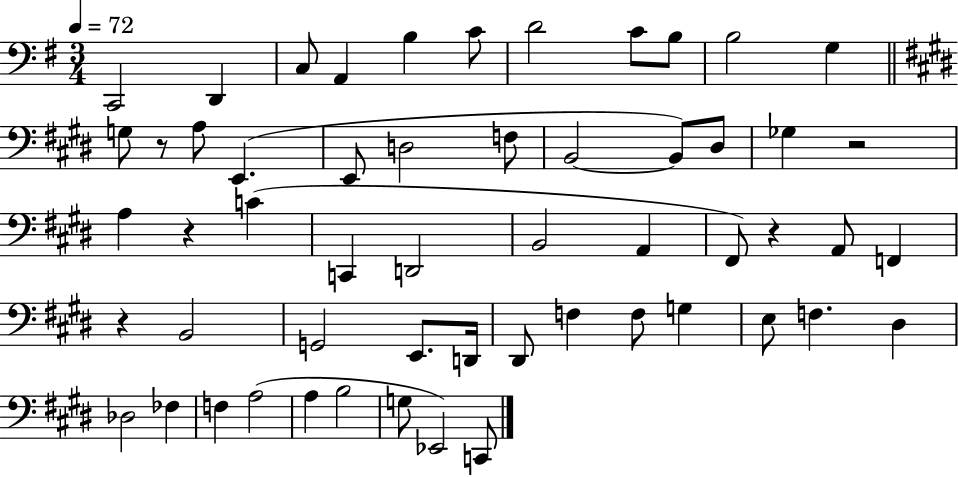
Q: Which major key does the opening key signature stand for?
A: G major